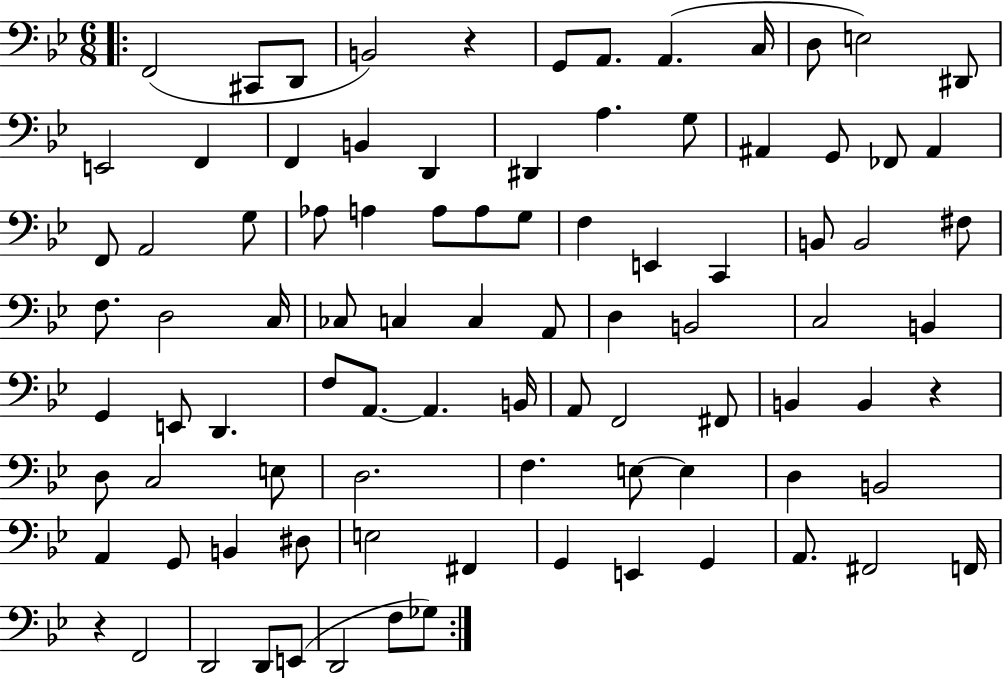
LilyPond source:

{
  \clef bass
  \numericTimeSignature
  \time 6/8
  \key bes \major
  \repeat volta 2 { \bar ".|:" f,2( cis,8 d,8 | b,2) r4 | g,8 a,8. a,4.( c16 | d8 e2) dis,8 | \break e,2 f,4 | f,4 b,4 d,4 | dis,4 a4. g8 | ais,4 g,8 fes,8 ais,4 | \break f,8 a,2 g8 | aes8 a4 a8 a8 g8 | f4 e,4 c,4 | b,8 b,2 fis8 | \break f8. d2 c16 | ces8 c4 c4 a,8 | d4 b,2 | c2 b,4 | \break g,4 e,8 d,4. | f8 a,8.~ a,4. b,16 | a,8 f,2 fis,8 | b,4 b,4 r4 | \break d8 c2 e8 | d2. | f4. e8~ e4 | d4 b,2 | \break a,4 g,8 b,4 dis8 | e2 fis,4 | g,4 e,4 g,4 | a,8. fis,2 f,16 | \break r4 f,2 | d,2 d,8 e,8( | d,2 f8 ges8) | }
}